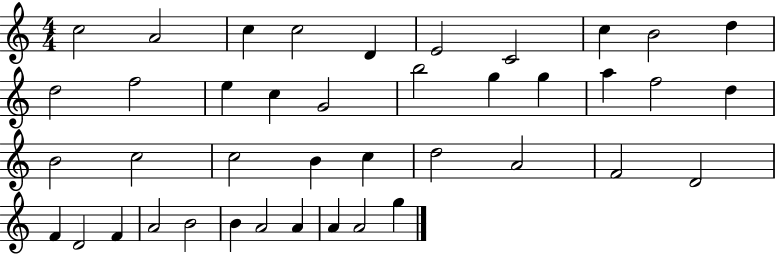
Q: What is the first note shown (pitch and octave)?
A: C5